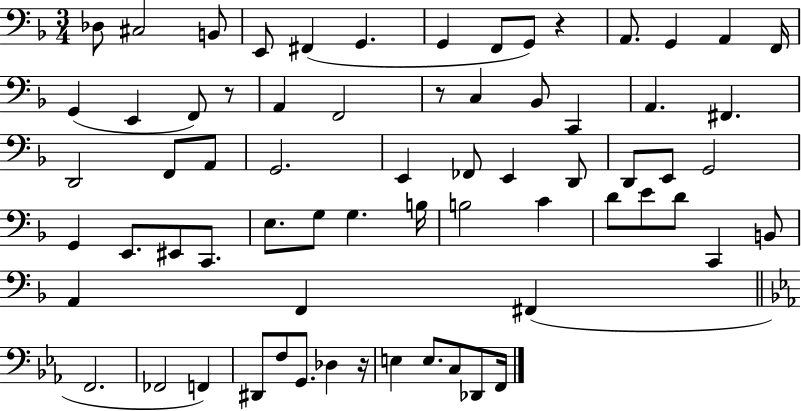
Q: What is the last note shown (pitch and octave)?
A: F2